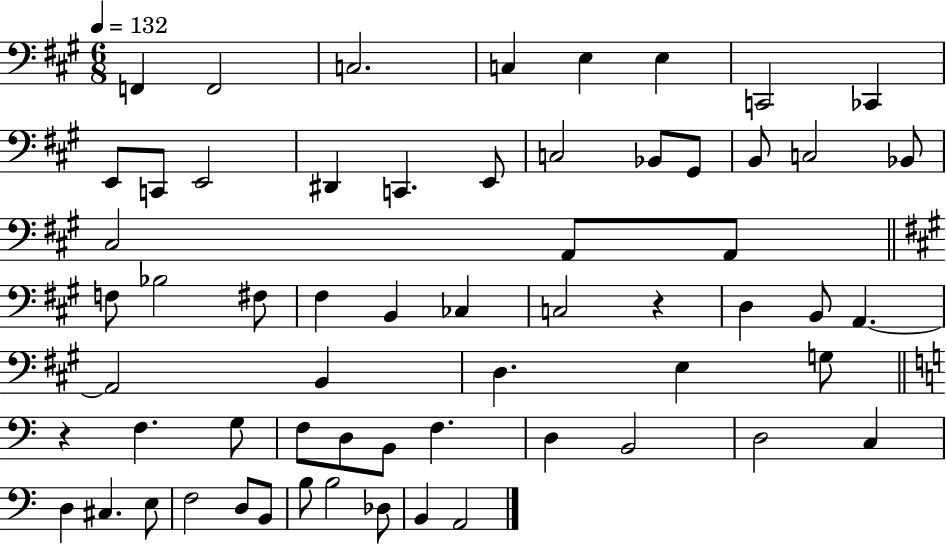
{
  \clef bass
  \numericTimeSignature
  \time 6/8
  \key a \major
  \tempo 4 = 132
  f,4 f,2 | c2. | c4 e4 e4 | c,2 ces,4 | \break e,8 c,8 e,2 | dis,4 c,4. e,8 | c2 bes,8 gis,8 | b,8 c2 bes,8 | \break cis2 a,8 a,8 | \bar "||" \break \key a \major f8 bes2 fis8 | fis4 b,4 ces4 | c2 r4 | d4 b,8 a,4.~ | \break a,2 b,4 | d4. e4 g8 | \bar "||" \break \key a \minor r4 f4. g8 | f8 d8 b,8 f4. | d4 b,2 | d2 c4 | \break d4 cis4. e8 | f2 d8 b,8 | b8 b2 des8 | b,4 a,2 | \break \bar "|."
}